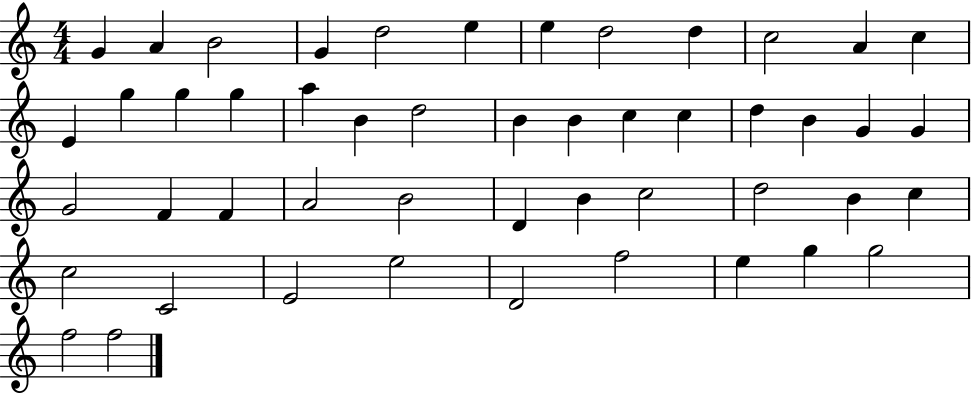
{
  \clef treble
  \numericTimeSignature
  \time 4/4
  \key c \major
  g'4 a'4 b'2 | g'4 d''2 e''4 | e''4 d''2 d''4 | c''2 a'4 c''4 | \break e'4 g''4 g''4 g''4 | a''4 b'4 d''2 | b'4 b'4 c''4 c''4 | d''4 b'4 g'4 g'4 | \break g'2 f'4 f'4 | a'2 b'2 | d'4 b'4 c''2 | d''2 b'4 c''4 | \break c''2 c'2 | e'2 e''2 | d'2 f''2 | e''4 g''4 g''2 | \break f''2 f''2 | \bar "|."
}